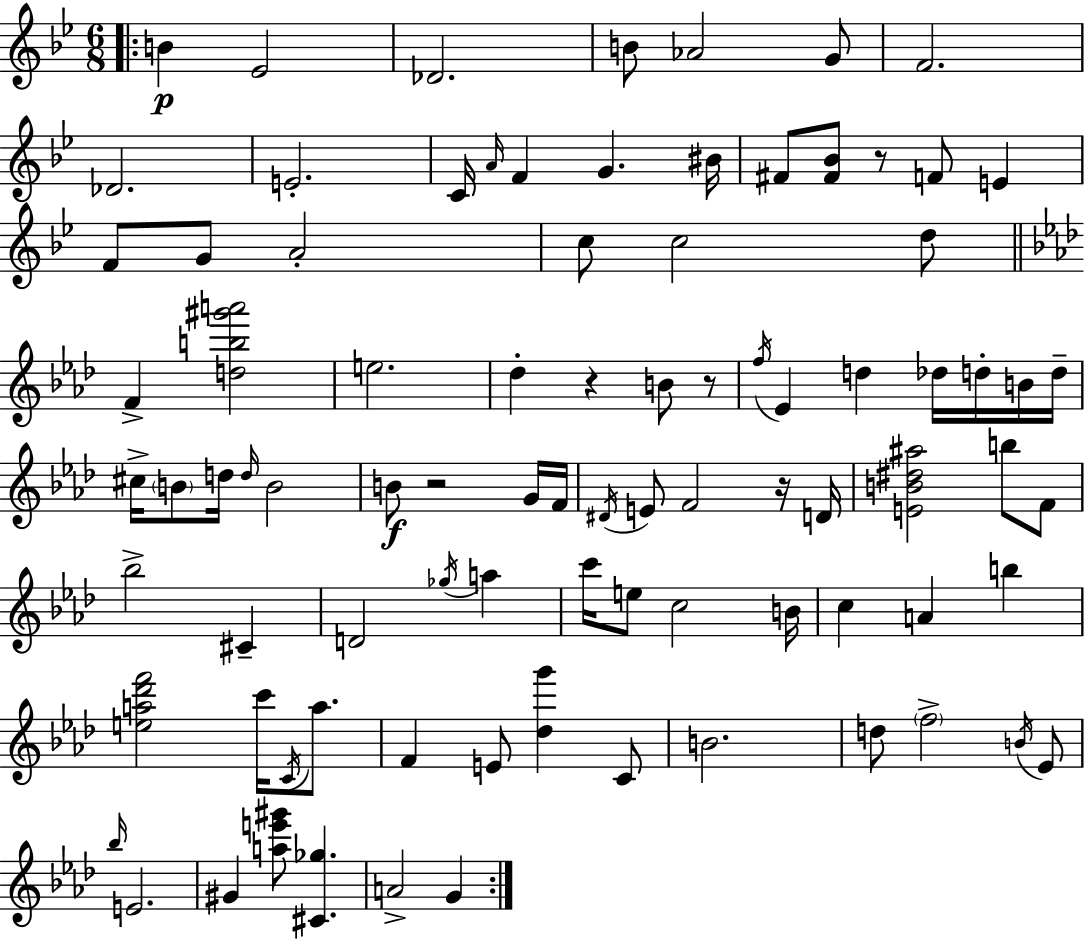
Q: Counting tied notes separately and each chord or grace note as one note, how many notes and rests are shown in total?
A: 88